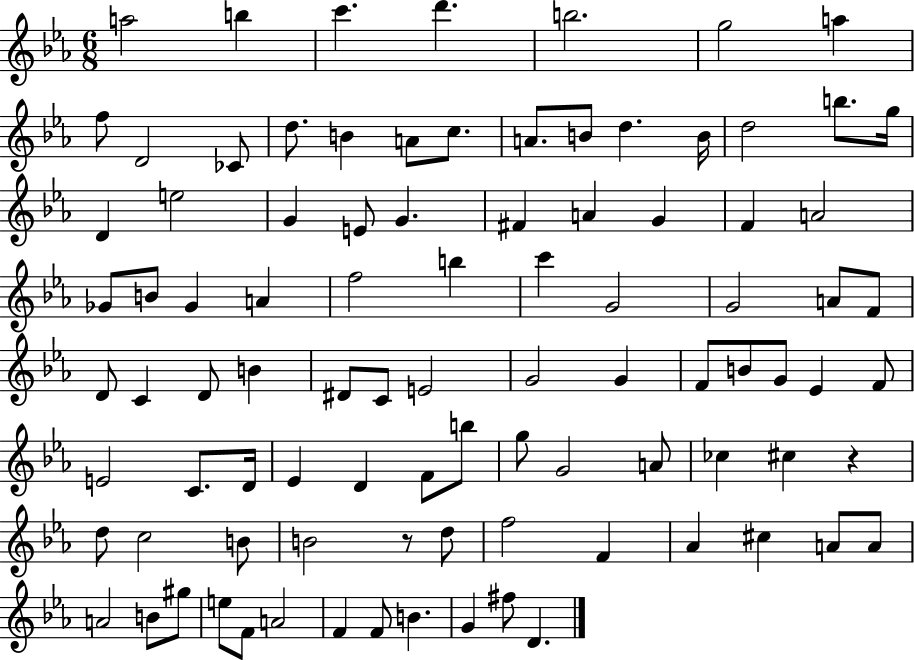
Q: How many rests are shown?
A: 2